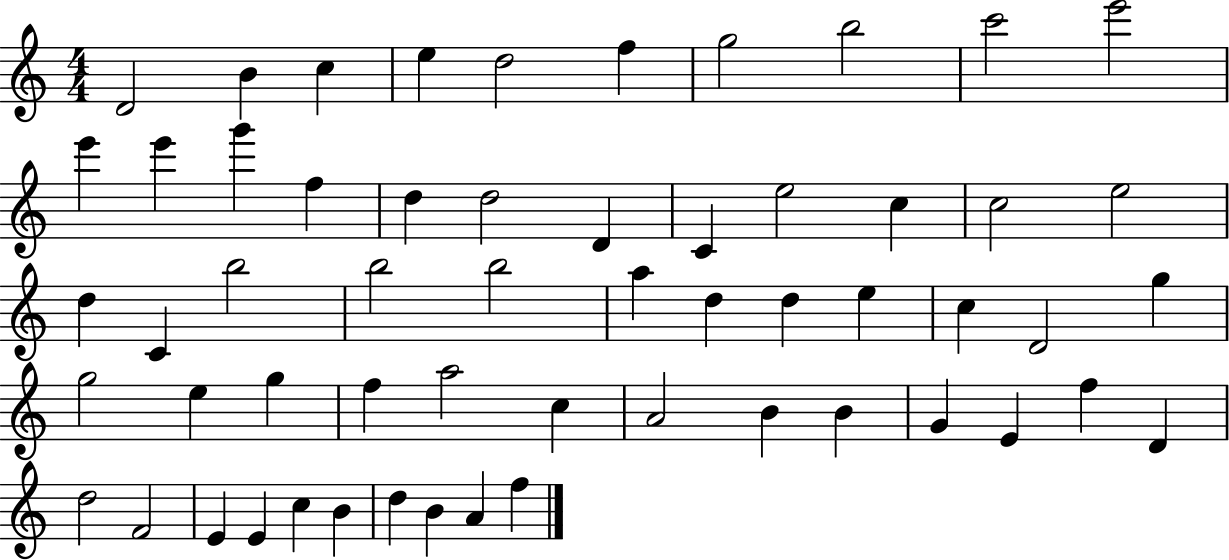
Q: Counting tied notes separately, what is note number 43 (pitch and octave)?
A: B4